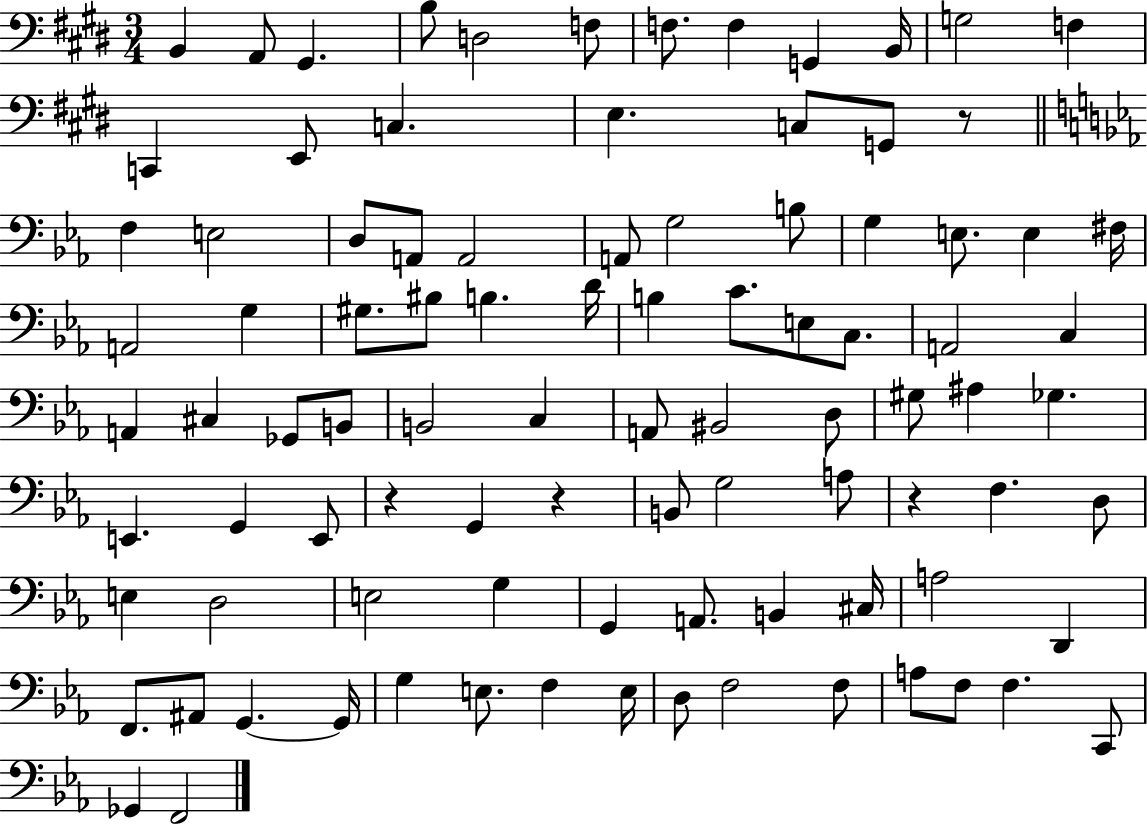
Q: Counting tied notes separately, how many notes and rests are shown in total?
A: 94